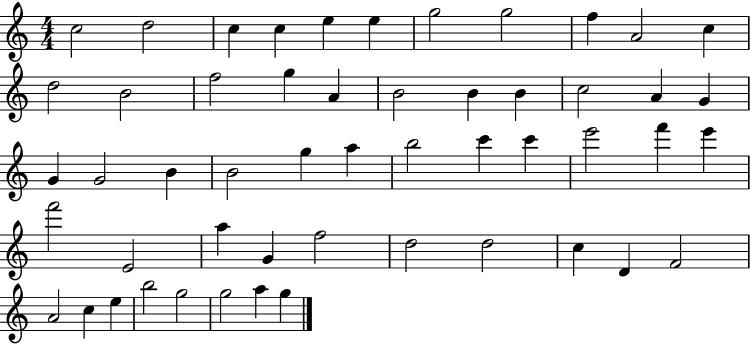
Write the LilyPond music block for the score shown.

{
  \clef treble
  \numericTimeSignature
  \time 4/4
  \key c \major
  c''2 d''2 | c''4 c''4 e''4 e''4 | g''2 g''2 | f''4 a'2 c''4 | \break d''2 b'2 | f''2 g''4 a'4 | b'2 b'4 b'4 | c''2 a'4 g'4 | \break g'4 g'2 b'4 | b'2 g''4 a''4 | b''2 c'''4 c'''4 | e'''2 f'''4 e'''4 | \break f'''2 e'2 | a''4 g'4 f''2 | d''2 d''2 | c''4 d'4 f'2 | \break a'2 c''4 e''4 | b''2 g''2 | g''2 a''4 g''4 | \bar "|."
}